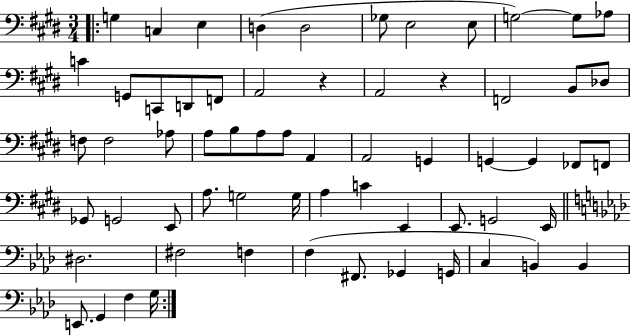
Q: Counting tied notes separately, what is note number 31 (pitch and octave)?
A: G2